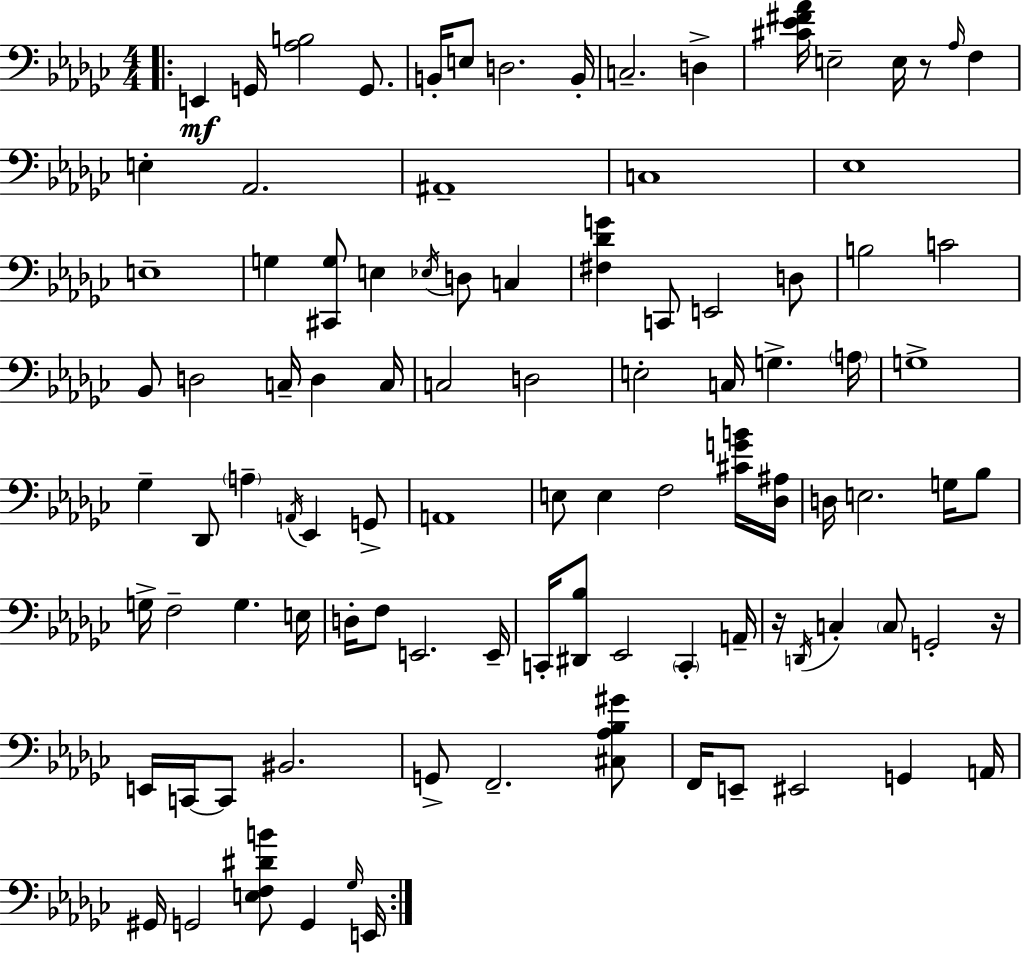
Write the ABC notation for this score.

X:1
T:
M:4/4
L:1/8
K:Ebm clef=bass
|: !mf!=E,,2 =G,,/2 [A,=B,]4 =G,,3/2 | .=B,,/2 =E, =D,6 .=B,,/2 | !tenuto!=C,6 !accent!=D,2 | [^CE^FA]/2 !tenuto!=E,4 =E,/2 z {A,/2} =F,2 |
.=E,2 A,,6 | !tenuto!^A,,8 | =C,8 | E,8 |
!tenuto!=E,8 | =G,2 [^C,,=G,] =E,2 {/_E,/2} =D, =C,2 | [^F,D=G]2 =C,, =E,,4 =D, | =B,4 =C4 |
B,, =D,4 !tenuto!=C,/2 =D,2 =C,/2 | =C,4 =D,4 | .=E,4 =C,/2 !accent!=G,3 =A,/2 | !accent!=G,8 |
!tenuto!G,2 D,, !tenuto!=A,2 {/=A,,/2} E,,2 !accent!=G,, | =A,,8 | =E, =E,2 F,4 [^C=G=B]/2 [D,^A,]/2 | =D,/2 =E,6 =G,/2 B, |
!accent!=G,/2 !tenuto!F,4 =G,3 =E,/2 | .=D,/2 F, =E,,6 !tenuto!=E,,/2 | .=C,,/2 [^D,,B,] E,,4 .=C,,2 !tenuto!=A,,/2 | z/2 {/=D,,/2} .=C,2 =C, .=G,,4 z/2 |
=E,,/2 =C,,/2- =C,, ^B,,6 | !accent!=G,, !tenuto!F,,6 [^C,A,B,^G] | F,,/2 !tenuto!=E,, ^E,,4 =G,,2 =A,,/2 | ^G,,/2 =G,,4 [=E,F,^D=B] =G,,2 {_G,/2} =E,,/2 :|